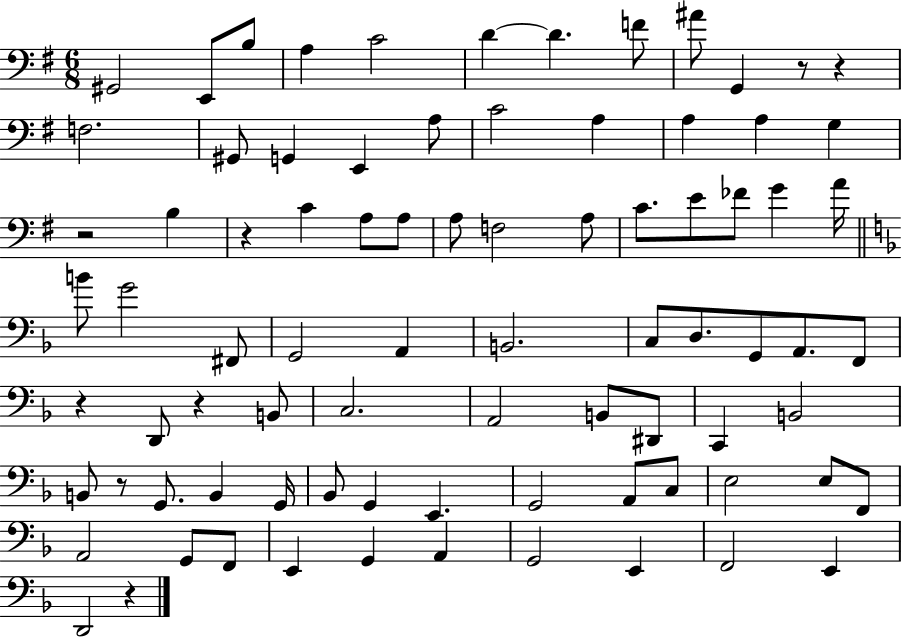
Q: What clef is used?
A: bass